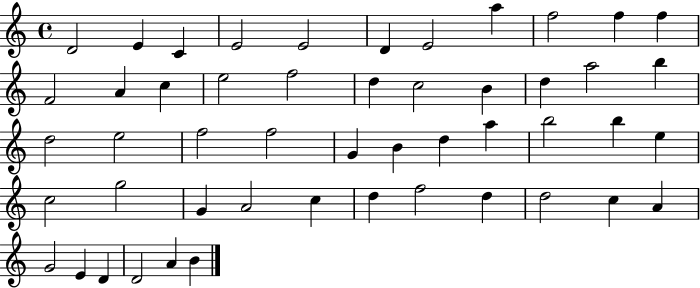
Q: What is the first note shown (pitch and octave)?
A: D4